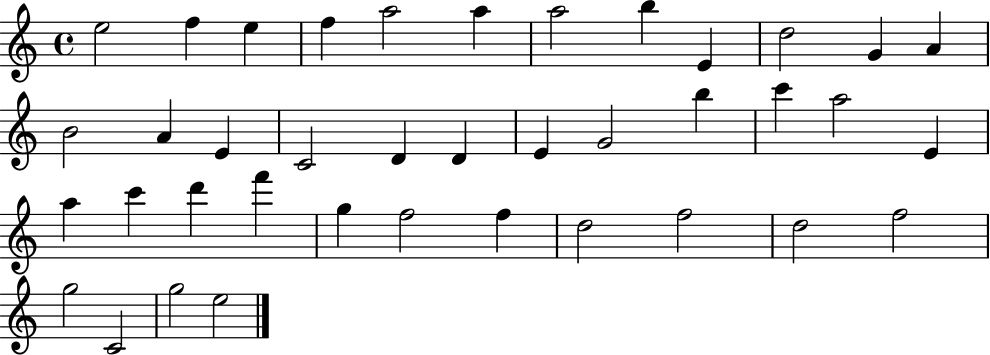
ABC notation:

X:1
T:
M:C
L:1/8
K:C
e4 f2 e2 | f2 a4 a2 | a4 b2 E2 | d4 G2 A2 |
B4 A2 E2 | C4 D2 D2 | E2 G4 b2 | c'2 a4 E2 |
a2 c'2 d'2 f'2 | g2 f4 f2 | d4 f4 | d4 f4 |
g4 C4 | g4 e4 |]